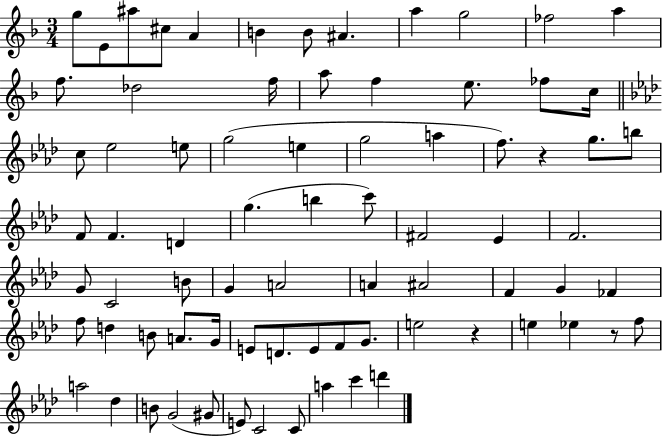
X:1
T:
M:3/4
L:1/8
K:F
g E ^a ^c =A2 | =B2 =B ^A3 | a2 g4 | _f4 a2 |
f3/2 _d4 f/2 | a f2 e3/2 _f c/2 ||
K:Ab
c e4 =e | (g4 =e2 | g4 =a2 | f3/2) z2 g3/2 =b |
F F3 =D2 | (g3 =b2 c') | ^F4 E2 | F6 |
G C4 =B | G2 =A4 | =A2 ^A4 | F2 G2 _F2 |
f =d2 =B =A3/2 G/2 | =E =D3/2 =E F G3/2 | =e4 z2 | =e2 _e2 z f |
=a4 d2 | =B (G4 ^G | =E) C4 C | =a2 c'2 =d'2 |]